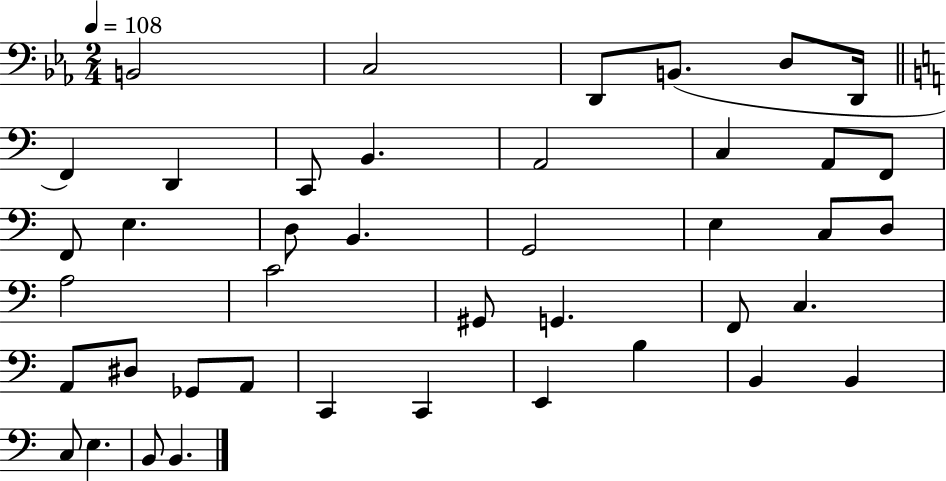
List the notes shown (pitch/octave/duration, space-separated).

B2/h C3/h D2/e B2/e. D3/e D2/s F2/q D2/q C2/e B2/q. A2/h C3/q A2/e F2/e F2/e E3/q. D3/e B2/q. G2/h E3/q C3/e D3/e A3/h C4/h G#2/e G2/q. F2/e C3/q. A2/e D#3/e Gb2/e A2/e C2/q C2/q E2/q B3/q B2/q B2/q C3/e E3/q. B2/e B2/q.